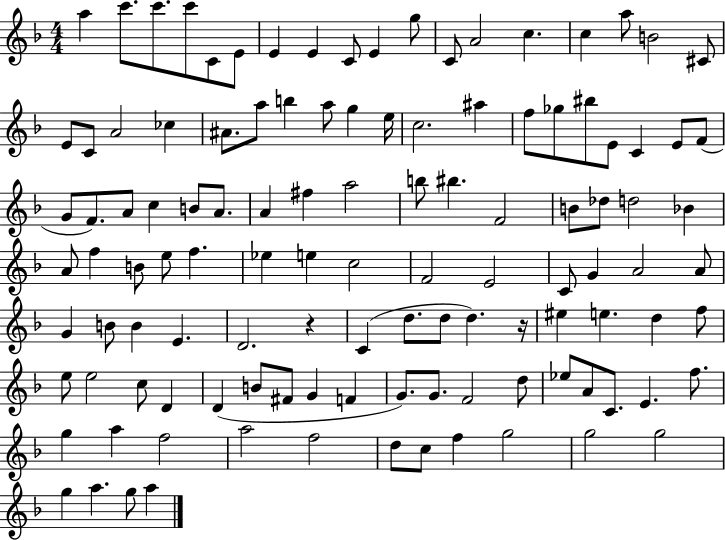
{
  \clef treble
  \numericTimeSignature
  \time 4/4
  \key f \major
  a''4 c'''8. c'''8. c'''8 c'8 e'8 | e'4 e'4 c'8 e'4 g''8 | c'8 a'2 c''4. | c''4 a''8 b'2 cis'8 | \break e'8 c'8 a'2 ces''4 | ais'8. a''8 b''4 a''8 g''4 e''16 | c''2. ais''4 | f''8 ges''8 bis''8 e'8 c'4 e'8 f'8( | \break g'8 f'8.) a'8 c''4 b'8 a'8. | a'4 fis''4 a''2 | b''8 bis''4. f'2 | b'8 des''8 d''2 bes'4 | \break a'8 f''4 b'8 e''8 f''4. | ees''4 e''4 c''2 | f'2 e'2 | c'8 g'4 a'2 a'8 | \break g'4 b'8 b'4 e'4. | d'2. r4 | c'4( d''8. d''8 d''4.) r16 | eis''4 e''4. d''4 f''8 | \break e''8 e''2 c''8 d'4 | d'4( b'8 fis'8 g'4 f'4 | g'8.) g'8. f'2 d''8 | ees''8 a'8 c'8. e'4. f''8. | \break g''4 a''4 f''2 | a''2 f''2 | d''8 c''8 f''4 g''2 | g''2 g''2 | \break g''4 a''4. g''8 a''4 | \bar "|."
}